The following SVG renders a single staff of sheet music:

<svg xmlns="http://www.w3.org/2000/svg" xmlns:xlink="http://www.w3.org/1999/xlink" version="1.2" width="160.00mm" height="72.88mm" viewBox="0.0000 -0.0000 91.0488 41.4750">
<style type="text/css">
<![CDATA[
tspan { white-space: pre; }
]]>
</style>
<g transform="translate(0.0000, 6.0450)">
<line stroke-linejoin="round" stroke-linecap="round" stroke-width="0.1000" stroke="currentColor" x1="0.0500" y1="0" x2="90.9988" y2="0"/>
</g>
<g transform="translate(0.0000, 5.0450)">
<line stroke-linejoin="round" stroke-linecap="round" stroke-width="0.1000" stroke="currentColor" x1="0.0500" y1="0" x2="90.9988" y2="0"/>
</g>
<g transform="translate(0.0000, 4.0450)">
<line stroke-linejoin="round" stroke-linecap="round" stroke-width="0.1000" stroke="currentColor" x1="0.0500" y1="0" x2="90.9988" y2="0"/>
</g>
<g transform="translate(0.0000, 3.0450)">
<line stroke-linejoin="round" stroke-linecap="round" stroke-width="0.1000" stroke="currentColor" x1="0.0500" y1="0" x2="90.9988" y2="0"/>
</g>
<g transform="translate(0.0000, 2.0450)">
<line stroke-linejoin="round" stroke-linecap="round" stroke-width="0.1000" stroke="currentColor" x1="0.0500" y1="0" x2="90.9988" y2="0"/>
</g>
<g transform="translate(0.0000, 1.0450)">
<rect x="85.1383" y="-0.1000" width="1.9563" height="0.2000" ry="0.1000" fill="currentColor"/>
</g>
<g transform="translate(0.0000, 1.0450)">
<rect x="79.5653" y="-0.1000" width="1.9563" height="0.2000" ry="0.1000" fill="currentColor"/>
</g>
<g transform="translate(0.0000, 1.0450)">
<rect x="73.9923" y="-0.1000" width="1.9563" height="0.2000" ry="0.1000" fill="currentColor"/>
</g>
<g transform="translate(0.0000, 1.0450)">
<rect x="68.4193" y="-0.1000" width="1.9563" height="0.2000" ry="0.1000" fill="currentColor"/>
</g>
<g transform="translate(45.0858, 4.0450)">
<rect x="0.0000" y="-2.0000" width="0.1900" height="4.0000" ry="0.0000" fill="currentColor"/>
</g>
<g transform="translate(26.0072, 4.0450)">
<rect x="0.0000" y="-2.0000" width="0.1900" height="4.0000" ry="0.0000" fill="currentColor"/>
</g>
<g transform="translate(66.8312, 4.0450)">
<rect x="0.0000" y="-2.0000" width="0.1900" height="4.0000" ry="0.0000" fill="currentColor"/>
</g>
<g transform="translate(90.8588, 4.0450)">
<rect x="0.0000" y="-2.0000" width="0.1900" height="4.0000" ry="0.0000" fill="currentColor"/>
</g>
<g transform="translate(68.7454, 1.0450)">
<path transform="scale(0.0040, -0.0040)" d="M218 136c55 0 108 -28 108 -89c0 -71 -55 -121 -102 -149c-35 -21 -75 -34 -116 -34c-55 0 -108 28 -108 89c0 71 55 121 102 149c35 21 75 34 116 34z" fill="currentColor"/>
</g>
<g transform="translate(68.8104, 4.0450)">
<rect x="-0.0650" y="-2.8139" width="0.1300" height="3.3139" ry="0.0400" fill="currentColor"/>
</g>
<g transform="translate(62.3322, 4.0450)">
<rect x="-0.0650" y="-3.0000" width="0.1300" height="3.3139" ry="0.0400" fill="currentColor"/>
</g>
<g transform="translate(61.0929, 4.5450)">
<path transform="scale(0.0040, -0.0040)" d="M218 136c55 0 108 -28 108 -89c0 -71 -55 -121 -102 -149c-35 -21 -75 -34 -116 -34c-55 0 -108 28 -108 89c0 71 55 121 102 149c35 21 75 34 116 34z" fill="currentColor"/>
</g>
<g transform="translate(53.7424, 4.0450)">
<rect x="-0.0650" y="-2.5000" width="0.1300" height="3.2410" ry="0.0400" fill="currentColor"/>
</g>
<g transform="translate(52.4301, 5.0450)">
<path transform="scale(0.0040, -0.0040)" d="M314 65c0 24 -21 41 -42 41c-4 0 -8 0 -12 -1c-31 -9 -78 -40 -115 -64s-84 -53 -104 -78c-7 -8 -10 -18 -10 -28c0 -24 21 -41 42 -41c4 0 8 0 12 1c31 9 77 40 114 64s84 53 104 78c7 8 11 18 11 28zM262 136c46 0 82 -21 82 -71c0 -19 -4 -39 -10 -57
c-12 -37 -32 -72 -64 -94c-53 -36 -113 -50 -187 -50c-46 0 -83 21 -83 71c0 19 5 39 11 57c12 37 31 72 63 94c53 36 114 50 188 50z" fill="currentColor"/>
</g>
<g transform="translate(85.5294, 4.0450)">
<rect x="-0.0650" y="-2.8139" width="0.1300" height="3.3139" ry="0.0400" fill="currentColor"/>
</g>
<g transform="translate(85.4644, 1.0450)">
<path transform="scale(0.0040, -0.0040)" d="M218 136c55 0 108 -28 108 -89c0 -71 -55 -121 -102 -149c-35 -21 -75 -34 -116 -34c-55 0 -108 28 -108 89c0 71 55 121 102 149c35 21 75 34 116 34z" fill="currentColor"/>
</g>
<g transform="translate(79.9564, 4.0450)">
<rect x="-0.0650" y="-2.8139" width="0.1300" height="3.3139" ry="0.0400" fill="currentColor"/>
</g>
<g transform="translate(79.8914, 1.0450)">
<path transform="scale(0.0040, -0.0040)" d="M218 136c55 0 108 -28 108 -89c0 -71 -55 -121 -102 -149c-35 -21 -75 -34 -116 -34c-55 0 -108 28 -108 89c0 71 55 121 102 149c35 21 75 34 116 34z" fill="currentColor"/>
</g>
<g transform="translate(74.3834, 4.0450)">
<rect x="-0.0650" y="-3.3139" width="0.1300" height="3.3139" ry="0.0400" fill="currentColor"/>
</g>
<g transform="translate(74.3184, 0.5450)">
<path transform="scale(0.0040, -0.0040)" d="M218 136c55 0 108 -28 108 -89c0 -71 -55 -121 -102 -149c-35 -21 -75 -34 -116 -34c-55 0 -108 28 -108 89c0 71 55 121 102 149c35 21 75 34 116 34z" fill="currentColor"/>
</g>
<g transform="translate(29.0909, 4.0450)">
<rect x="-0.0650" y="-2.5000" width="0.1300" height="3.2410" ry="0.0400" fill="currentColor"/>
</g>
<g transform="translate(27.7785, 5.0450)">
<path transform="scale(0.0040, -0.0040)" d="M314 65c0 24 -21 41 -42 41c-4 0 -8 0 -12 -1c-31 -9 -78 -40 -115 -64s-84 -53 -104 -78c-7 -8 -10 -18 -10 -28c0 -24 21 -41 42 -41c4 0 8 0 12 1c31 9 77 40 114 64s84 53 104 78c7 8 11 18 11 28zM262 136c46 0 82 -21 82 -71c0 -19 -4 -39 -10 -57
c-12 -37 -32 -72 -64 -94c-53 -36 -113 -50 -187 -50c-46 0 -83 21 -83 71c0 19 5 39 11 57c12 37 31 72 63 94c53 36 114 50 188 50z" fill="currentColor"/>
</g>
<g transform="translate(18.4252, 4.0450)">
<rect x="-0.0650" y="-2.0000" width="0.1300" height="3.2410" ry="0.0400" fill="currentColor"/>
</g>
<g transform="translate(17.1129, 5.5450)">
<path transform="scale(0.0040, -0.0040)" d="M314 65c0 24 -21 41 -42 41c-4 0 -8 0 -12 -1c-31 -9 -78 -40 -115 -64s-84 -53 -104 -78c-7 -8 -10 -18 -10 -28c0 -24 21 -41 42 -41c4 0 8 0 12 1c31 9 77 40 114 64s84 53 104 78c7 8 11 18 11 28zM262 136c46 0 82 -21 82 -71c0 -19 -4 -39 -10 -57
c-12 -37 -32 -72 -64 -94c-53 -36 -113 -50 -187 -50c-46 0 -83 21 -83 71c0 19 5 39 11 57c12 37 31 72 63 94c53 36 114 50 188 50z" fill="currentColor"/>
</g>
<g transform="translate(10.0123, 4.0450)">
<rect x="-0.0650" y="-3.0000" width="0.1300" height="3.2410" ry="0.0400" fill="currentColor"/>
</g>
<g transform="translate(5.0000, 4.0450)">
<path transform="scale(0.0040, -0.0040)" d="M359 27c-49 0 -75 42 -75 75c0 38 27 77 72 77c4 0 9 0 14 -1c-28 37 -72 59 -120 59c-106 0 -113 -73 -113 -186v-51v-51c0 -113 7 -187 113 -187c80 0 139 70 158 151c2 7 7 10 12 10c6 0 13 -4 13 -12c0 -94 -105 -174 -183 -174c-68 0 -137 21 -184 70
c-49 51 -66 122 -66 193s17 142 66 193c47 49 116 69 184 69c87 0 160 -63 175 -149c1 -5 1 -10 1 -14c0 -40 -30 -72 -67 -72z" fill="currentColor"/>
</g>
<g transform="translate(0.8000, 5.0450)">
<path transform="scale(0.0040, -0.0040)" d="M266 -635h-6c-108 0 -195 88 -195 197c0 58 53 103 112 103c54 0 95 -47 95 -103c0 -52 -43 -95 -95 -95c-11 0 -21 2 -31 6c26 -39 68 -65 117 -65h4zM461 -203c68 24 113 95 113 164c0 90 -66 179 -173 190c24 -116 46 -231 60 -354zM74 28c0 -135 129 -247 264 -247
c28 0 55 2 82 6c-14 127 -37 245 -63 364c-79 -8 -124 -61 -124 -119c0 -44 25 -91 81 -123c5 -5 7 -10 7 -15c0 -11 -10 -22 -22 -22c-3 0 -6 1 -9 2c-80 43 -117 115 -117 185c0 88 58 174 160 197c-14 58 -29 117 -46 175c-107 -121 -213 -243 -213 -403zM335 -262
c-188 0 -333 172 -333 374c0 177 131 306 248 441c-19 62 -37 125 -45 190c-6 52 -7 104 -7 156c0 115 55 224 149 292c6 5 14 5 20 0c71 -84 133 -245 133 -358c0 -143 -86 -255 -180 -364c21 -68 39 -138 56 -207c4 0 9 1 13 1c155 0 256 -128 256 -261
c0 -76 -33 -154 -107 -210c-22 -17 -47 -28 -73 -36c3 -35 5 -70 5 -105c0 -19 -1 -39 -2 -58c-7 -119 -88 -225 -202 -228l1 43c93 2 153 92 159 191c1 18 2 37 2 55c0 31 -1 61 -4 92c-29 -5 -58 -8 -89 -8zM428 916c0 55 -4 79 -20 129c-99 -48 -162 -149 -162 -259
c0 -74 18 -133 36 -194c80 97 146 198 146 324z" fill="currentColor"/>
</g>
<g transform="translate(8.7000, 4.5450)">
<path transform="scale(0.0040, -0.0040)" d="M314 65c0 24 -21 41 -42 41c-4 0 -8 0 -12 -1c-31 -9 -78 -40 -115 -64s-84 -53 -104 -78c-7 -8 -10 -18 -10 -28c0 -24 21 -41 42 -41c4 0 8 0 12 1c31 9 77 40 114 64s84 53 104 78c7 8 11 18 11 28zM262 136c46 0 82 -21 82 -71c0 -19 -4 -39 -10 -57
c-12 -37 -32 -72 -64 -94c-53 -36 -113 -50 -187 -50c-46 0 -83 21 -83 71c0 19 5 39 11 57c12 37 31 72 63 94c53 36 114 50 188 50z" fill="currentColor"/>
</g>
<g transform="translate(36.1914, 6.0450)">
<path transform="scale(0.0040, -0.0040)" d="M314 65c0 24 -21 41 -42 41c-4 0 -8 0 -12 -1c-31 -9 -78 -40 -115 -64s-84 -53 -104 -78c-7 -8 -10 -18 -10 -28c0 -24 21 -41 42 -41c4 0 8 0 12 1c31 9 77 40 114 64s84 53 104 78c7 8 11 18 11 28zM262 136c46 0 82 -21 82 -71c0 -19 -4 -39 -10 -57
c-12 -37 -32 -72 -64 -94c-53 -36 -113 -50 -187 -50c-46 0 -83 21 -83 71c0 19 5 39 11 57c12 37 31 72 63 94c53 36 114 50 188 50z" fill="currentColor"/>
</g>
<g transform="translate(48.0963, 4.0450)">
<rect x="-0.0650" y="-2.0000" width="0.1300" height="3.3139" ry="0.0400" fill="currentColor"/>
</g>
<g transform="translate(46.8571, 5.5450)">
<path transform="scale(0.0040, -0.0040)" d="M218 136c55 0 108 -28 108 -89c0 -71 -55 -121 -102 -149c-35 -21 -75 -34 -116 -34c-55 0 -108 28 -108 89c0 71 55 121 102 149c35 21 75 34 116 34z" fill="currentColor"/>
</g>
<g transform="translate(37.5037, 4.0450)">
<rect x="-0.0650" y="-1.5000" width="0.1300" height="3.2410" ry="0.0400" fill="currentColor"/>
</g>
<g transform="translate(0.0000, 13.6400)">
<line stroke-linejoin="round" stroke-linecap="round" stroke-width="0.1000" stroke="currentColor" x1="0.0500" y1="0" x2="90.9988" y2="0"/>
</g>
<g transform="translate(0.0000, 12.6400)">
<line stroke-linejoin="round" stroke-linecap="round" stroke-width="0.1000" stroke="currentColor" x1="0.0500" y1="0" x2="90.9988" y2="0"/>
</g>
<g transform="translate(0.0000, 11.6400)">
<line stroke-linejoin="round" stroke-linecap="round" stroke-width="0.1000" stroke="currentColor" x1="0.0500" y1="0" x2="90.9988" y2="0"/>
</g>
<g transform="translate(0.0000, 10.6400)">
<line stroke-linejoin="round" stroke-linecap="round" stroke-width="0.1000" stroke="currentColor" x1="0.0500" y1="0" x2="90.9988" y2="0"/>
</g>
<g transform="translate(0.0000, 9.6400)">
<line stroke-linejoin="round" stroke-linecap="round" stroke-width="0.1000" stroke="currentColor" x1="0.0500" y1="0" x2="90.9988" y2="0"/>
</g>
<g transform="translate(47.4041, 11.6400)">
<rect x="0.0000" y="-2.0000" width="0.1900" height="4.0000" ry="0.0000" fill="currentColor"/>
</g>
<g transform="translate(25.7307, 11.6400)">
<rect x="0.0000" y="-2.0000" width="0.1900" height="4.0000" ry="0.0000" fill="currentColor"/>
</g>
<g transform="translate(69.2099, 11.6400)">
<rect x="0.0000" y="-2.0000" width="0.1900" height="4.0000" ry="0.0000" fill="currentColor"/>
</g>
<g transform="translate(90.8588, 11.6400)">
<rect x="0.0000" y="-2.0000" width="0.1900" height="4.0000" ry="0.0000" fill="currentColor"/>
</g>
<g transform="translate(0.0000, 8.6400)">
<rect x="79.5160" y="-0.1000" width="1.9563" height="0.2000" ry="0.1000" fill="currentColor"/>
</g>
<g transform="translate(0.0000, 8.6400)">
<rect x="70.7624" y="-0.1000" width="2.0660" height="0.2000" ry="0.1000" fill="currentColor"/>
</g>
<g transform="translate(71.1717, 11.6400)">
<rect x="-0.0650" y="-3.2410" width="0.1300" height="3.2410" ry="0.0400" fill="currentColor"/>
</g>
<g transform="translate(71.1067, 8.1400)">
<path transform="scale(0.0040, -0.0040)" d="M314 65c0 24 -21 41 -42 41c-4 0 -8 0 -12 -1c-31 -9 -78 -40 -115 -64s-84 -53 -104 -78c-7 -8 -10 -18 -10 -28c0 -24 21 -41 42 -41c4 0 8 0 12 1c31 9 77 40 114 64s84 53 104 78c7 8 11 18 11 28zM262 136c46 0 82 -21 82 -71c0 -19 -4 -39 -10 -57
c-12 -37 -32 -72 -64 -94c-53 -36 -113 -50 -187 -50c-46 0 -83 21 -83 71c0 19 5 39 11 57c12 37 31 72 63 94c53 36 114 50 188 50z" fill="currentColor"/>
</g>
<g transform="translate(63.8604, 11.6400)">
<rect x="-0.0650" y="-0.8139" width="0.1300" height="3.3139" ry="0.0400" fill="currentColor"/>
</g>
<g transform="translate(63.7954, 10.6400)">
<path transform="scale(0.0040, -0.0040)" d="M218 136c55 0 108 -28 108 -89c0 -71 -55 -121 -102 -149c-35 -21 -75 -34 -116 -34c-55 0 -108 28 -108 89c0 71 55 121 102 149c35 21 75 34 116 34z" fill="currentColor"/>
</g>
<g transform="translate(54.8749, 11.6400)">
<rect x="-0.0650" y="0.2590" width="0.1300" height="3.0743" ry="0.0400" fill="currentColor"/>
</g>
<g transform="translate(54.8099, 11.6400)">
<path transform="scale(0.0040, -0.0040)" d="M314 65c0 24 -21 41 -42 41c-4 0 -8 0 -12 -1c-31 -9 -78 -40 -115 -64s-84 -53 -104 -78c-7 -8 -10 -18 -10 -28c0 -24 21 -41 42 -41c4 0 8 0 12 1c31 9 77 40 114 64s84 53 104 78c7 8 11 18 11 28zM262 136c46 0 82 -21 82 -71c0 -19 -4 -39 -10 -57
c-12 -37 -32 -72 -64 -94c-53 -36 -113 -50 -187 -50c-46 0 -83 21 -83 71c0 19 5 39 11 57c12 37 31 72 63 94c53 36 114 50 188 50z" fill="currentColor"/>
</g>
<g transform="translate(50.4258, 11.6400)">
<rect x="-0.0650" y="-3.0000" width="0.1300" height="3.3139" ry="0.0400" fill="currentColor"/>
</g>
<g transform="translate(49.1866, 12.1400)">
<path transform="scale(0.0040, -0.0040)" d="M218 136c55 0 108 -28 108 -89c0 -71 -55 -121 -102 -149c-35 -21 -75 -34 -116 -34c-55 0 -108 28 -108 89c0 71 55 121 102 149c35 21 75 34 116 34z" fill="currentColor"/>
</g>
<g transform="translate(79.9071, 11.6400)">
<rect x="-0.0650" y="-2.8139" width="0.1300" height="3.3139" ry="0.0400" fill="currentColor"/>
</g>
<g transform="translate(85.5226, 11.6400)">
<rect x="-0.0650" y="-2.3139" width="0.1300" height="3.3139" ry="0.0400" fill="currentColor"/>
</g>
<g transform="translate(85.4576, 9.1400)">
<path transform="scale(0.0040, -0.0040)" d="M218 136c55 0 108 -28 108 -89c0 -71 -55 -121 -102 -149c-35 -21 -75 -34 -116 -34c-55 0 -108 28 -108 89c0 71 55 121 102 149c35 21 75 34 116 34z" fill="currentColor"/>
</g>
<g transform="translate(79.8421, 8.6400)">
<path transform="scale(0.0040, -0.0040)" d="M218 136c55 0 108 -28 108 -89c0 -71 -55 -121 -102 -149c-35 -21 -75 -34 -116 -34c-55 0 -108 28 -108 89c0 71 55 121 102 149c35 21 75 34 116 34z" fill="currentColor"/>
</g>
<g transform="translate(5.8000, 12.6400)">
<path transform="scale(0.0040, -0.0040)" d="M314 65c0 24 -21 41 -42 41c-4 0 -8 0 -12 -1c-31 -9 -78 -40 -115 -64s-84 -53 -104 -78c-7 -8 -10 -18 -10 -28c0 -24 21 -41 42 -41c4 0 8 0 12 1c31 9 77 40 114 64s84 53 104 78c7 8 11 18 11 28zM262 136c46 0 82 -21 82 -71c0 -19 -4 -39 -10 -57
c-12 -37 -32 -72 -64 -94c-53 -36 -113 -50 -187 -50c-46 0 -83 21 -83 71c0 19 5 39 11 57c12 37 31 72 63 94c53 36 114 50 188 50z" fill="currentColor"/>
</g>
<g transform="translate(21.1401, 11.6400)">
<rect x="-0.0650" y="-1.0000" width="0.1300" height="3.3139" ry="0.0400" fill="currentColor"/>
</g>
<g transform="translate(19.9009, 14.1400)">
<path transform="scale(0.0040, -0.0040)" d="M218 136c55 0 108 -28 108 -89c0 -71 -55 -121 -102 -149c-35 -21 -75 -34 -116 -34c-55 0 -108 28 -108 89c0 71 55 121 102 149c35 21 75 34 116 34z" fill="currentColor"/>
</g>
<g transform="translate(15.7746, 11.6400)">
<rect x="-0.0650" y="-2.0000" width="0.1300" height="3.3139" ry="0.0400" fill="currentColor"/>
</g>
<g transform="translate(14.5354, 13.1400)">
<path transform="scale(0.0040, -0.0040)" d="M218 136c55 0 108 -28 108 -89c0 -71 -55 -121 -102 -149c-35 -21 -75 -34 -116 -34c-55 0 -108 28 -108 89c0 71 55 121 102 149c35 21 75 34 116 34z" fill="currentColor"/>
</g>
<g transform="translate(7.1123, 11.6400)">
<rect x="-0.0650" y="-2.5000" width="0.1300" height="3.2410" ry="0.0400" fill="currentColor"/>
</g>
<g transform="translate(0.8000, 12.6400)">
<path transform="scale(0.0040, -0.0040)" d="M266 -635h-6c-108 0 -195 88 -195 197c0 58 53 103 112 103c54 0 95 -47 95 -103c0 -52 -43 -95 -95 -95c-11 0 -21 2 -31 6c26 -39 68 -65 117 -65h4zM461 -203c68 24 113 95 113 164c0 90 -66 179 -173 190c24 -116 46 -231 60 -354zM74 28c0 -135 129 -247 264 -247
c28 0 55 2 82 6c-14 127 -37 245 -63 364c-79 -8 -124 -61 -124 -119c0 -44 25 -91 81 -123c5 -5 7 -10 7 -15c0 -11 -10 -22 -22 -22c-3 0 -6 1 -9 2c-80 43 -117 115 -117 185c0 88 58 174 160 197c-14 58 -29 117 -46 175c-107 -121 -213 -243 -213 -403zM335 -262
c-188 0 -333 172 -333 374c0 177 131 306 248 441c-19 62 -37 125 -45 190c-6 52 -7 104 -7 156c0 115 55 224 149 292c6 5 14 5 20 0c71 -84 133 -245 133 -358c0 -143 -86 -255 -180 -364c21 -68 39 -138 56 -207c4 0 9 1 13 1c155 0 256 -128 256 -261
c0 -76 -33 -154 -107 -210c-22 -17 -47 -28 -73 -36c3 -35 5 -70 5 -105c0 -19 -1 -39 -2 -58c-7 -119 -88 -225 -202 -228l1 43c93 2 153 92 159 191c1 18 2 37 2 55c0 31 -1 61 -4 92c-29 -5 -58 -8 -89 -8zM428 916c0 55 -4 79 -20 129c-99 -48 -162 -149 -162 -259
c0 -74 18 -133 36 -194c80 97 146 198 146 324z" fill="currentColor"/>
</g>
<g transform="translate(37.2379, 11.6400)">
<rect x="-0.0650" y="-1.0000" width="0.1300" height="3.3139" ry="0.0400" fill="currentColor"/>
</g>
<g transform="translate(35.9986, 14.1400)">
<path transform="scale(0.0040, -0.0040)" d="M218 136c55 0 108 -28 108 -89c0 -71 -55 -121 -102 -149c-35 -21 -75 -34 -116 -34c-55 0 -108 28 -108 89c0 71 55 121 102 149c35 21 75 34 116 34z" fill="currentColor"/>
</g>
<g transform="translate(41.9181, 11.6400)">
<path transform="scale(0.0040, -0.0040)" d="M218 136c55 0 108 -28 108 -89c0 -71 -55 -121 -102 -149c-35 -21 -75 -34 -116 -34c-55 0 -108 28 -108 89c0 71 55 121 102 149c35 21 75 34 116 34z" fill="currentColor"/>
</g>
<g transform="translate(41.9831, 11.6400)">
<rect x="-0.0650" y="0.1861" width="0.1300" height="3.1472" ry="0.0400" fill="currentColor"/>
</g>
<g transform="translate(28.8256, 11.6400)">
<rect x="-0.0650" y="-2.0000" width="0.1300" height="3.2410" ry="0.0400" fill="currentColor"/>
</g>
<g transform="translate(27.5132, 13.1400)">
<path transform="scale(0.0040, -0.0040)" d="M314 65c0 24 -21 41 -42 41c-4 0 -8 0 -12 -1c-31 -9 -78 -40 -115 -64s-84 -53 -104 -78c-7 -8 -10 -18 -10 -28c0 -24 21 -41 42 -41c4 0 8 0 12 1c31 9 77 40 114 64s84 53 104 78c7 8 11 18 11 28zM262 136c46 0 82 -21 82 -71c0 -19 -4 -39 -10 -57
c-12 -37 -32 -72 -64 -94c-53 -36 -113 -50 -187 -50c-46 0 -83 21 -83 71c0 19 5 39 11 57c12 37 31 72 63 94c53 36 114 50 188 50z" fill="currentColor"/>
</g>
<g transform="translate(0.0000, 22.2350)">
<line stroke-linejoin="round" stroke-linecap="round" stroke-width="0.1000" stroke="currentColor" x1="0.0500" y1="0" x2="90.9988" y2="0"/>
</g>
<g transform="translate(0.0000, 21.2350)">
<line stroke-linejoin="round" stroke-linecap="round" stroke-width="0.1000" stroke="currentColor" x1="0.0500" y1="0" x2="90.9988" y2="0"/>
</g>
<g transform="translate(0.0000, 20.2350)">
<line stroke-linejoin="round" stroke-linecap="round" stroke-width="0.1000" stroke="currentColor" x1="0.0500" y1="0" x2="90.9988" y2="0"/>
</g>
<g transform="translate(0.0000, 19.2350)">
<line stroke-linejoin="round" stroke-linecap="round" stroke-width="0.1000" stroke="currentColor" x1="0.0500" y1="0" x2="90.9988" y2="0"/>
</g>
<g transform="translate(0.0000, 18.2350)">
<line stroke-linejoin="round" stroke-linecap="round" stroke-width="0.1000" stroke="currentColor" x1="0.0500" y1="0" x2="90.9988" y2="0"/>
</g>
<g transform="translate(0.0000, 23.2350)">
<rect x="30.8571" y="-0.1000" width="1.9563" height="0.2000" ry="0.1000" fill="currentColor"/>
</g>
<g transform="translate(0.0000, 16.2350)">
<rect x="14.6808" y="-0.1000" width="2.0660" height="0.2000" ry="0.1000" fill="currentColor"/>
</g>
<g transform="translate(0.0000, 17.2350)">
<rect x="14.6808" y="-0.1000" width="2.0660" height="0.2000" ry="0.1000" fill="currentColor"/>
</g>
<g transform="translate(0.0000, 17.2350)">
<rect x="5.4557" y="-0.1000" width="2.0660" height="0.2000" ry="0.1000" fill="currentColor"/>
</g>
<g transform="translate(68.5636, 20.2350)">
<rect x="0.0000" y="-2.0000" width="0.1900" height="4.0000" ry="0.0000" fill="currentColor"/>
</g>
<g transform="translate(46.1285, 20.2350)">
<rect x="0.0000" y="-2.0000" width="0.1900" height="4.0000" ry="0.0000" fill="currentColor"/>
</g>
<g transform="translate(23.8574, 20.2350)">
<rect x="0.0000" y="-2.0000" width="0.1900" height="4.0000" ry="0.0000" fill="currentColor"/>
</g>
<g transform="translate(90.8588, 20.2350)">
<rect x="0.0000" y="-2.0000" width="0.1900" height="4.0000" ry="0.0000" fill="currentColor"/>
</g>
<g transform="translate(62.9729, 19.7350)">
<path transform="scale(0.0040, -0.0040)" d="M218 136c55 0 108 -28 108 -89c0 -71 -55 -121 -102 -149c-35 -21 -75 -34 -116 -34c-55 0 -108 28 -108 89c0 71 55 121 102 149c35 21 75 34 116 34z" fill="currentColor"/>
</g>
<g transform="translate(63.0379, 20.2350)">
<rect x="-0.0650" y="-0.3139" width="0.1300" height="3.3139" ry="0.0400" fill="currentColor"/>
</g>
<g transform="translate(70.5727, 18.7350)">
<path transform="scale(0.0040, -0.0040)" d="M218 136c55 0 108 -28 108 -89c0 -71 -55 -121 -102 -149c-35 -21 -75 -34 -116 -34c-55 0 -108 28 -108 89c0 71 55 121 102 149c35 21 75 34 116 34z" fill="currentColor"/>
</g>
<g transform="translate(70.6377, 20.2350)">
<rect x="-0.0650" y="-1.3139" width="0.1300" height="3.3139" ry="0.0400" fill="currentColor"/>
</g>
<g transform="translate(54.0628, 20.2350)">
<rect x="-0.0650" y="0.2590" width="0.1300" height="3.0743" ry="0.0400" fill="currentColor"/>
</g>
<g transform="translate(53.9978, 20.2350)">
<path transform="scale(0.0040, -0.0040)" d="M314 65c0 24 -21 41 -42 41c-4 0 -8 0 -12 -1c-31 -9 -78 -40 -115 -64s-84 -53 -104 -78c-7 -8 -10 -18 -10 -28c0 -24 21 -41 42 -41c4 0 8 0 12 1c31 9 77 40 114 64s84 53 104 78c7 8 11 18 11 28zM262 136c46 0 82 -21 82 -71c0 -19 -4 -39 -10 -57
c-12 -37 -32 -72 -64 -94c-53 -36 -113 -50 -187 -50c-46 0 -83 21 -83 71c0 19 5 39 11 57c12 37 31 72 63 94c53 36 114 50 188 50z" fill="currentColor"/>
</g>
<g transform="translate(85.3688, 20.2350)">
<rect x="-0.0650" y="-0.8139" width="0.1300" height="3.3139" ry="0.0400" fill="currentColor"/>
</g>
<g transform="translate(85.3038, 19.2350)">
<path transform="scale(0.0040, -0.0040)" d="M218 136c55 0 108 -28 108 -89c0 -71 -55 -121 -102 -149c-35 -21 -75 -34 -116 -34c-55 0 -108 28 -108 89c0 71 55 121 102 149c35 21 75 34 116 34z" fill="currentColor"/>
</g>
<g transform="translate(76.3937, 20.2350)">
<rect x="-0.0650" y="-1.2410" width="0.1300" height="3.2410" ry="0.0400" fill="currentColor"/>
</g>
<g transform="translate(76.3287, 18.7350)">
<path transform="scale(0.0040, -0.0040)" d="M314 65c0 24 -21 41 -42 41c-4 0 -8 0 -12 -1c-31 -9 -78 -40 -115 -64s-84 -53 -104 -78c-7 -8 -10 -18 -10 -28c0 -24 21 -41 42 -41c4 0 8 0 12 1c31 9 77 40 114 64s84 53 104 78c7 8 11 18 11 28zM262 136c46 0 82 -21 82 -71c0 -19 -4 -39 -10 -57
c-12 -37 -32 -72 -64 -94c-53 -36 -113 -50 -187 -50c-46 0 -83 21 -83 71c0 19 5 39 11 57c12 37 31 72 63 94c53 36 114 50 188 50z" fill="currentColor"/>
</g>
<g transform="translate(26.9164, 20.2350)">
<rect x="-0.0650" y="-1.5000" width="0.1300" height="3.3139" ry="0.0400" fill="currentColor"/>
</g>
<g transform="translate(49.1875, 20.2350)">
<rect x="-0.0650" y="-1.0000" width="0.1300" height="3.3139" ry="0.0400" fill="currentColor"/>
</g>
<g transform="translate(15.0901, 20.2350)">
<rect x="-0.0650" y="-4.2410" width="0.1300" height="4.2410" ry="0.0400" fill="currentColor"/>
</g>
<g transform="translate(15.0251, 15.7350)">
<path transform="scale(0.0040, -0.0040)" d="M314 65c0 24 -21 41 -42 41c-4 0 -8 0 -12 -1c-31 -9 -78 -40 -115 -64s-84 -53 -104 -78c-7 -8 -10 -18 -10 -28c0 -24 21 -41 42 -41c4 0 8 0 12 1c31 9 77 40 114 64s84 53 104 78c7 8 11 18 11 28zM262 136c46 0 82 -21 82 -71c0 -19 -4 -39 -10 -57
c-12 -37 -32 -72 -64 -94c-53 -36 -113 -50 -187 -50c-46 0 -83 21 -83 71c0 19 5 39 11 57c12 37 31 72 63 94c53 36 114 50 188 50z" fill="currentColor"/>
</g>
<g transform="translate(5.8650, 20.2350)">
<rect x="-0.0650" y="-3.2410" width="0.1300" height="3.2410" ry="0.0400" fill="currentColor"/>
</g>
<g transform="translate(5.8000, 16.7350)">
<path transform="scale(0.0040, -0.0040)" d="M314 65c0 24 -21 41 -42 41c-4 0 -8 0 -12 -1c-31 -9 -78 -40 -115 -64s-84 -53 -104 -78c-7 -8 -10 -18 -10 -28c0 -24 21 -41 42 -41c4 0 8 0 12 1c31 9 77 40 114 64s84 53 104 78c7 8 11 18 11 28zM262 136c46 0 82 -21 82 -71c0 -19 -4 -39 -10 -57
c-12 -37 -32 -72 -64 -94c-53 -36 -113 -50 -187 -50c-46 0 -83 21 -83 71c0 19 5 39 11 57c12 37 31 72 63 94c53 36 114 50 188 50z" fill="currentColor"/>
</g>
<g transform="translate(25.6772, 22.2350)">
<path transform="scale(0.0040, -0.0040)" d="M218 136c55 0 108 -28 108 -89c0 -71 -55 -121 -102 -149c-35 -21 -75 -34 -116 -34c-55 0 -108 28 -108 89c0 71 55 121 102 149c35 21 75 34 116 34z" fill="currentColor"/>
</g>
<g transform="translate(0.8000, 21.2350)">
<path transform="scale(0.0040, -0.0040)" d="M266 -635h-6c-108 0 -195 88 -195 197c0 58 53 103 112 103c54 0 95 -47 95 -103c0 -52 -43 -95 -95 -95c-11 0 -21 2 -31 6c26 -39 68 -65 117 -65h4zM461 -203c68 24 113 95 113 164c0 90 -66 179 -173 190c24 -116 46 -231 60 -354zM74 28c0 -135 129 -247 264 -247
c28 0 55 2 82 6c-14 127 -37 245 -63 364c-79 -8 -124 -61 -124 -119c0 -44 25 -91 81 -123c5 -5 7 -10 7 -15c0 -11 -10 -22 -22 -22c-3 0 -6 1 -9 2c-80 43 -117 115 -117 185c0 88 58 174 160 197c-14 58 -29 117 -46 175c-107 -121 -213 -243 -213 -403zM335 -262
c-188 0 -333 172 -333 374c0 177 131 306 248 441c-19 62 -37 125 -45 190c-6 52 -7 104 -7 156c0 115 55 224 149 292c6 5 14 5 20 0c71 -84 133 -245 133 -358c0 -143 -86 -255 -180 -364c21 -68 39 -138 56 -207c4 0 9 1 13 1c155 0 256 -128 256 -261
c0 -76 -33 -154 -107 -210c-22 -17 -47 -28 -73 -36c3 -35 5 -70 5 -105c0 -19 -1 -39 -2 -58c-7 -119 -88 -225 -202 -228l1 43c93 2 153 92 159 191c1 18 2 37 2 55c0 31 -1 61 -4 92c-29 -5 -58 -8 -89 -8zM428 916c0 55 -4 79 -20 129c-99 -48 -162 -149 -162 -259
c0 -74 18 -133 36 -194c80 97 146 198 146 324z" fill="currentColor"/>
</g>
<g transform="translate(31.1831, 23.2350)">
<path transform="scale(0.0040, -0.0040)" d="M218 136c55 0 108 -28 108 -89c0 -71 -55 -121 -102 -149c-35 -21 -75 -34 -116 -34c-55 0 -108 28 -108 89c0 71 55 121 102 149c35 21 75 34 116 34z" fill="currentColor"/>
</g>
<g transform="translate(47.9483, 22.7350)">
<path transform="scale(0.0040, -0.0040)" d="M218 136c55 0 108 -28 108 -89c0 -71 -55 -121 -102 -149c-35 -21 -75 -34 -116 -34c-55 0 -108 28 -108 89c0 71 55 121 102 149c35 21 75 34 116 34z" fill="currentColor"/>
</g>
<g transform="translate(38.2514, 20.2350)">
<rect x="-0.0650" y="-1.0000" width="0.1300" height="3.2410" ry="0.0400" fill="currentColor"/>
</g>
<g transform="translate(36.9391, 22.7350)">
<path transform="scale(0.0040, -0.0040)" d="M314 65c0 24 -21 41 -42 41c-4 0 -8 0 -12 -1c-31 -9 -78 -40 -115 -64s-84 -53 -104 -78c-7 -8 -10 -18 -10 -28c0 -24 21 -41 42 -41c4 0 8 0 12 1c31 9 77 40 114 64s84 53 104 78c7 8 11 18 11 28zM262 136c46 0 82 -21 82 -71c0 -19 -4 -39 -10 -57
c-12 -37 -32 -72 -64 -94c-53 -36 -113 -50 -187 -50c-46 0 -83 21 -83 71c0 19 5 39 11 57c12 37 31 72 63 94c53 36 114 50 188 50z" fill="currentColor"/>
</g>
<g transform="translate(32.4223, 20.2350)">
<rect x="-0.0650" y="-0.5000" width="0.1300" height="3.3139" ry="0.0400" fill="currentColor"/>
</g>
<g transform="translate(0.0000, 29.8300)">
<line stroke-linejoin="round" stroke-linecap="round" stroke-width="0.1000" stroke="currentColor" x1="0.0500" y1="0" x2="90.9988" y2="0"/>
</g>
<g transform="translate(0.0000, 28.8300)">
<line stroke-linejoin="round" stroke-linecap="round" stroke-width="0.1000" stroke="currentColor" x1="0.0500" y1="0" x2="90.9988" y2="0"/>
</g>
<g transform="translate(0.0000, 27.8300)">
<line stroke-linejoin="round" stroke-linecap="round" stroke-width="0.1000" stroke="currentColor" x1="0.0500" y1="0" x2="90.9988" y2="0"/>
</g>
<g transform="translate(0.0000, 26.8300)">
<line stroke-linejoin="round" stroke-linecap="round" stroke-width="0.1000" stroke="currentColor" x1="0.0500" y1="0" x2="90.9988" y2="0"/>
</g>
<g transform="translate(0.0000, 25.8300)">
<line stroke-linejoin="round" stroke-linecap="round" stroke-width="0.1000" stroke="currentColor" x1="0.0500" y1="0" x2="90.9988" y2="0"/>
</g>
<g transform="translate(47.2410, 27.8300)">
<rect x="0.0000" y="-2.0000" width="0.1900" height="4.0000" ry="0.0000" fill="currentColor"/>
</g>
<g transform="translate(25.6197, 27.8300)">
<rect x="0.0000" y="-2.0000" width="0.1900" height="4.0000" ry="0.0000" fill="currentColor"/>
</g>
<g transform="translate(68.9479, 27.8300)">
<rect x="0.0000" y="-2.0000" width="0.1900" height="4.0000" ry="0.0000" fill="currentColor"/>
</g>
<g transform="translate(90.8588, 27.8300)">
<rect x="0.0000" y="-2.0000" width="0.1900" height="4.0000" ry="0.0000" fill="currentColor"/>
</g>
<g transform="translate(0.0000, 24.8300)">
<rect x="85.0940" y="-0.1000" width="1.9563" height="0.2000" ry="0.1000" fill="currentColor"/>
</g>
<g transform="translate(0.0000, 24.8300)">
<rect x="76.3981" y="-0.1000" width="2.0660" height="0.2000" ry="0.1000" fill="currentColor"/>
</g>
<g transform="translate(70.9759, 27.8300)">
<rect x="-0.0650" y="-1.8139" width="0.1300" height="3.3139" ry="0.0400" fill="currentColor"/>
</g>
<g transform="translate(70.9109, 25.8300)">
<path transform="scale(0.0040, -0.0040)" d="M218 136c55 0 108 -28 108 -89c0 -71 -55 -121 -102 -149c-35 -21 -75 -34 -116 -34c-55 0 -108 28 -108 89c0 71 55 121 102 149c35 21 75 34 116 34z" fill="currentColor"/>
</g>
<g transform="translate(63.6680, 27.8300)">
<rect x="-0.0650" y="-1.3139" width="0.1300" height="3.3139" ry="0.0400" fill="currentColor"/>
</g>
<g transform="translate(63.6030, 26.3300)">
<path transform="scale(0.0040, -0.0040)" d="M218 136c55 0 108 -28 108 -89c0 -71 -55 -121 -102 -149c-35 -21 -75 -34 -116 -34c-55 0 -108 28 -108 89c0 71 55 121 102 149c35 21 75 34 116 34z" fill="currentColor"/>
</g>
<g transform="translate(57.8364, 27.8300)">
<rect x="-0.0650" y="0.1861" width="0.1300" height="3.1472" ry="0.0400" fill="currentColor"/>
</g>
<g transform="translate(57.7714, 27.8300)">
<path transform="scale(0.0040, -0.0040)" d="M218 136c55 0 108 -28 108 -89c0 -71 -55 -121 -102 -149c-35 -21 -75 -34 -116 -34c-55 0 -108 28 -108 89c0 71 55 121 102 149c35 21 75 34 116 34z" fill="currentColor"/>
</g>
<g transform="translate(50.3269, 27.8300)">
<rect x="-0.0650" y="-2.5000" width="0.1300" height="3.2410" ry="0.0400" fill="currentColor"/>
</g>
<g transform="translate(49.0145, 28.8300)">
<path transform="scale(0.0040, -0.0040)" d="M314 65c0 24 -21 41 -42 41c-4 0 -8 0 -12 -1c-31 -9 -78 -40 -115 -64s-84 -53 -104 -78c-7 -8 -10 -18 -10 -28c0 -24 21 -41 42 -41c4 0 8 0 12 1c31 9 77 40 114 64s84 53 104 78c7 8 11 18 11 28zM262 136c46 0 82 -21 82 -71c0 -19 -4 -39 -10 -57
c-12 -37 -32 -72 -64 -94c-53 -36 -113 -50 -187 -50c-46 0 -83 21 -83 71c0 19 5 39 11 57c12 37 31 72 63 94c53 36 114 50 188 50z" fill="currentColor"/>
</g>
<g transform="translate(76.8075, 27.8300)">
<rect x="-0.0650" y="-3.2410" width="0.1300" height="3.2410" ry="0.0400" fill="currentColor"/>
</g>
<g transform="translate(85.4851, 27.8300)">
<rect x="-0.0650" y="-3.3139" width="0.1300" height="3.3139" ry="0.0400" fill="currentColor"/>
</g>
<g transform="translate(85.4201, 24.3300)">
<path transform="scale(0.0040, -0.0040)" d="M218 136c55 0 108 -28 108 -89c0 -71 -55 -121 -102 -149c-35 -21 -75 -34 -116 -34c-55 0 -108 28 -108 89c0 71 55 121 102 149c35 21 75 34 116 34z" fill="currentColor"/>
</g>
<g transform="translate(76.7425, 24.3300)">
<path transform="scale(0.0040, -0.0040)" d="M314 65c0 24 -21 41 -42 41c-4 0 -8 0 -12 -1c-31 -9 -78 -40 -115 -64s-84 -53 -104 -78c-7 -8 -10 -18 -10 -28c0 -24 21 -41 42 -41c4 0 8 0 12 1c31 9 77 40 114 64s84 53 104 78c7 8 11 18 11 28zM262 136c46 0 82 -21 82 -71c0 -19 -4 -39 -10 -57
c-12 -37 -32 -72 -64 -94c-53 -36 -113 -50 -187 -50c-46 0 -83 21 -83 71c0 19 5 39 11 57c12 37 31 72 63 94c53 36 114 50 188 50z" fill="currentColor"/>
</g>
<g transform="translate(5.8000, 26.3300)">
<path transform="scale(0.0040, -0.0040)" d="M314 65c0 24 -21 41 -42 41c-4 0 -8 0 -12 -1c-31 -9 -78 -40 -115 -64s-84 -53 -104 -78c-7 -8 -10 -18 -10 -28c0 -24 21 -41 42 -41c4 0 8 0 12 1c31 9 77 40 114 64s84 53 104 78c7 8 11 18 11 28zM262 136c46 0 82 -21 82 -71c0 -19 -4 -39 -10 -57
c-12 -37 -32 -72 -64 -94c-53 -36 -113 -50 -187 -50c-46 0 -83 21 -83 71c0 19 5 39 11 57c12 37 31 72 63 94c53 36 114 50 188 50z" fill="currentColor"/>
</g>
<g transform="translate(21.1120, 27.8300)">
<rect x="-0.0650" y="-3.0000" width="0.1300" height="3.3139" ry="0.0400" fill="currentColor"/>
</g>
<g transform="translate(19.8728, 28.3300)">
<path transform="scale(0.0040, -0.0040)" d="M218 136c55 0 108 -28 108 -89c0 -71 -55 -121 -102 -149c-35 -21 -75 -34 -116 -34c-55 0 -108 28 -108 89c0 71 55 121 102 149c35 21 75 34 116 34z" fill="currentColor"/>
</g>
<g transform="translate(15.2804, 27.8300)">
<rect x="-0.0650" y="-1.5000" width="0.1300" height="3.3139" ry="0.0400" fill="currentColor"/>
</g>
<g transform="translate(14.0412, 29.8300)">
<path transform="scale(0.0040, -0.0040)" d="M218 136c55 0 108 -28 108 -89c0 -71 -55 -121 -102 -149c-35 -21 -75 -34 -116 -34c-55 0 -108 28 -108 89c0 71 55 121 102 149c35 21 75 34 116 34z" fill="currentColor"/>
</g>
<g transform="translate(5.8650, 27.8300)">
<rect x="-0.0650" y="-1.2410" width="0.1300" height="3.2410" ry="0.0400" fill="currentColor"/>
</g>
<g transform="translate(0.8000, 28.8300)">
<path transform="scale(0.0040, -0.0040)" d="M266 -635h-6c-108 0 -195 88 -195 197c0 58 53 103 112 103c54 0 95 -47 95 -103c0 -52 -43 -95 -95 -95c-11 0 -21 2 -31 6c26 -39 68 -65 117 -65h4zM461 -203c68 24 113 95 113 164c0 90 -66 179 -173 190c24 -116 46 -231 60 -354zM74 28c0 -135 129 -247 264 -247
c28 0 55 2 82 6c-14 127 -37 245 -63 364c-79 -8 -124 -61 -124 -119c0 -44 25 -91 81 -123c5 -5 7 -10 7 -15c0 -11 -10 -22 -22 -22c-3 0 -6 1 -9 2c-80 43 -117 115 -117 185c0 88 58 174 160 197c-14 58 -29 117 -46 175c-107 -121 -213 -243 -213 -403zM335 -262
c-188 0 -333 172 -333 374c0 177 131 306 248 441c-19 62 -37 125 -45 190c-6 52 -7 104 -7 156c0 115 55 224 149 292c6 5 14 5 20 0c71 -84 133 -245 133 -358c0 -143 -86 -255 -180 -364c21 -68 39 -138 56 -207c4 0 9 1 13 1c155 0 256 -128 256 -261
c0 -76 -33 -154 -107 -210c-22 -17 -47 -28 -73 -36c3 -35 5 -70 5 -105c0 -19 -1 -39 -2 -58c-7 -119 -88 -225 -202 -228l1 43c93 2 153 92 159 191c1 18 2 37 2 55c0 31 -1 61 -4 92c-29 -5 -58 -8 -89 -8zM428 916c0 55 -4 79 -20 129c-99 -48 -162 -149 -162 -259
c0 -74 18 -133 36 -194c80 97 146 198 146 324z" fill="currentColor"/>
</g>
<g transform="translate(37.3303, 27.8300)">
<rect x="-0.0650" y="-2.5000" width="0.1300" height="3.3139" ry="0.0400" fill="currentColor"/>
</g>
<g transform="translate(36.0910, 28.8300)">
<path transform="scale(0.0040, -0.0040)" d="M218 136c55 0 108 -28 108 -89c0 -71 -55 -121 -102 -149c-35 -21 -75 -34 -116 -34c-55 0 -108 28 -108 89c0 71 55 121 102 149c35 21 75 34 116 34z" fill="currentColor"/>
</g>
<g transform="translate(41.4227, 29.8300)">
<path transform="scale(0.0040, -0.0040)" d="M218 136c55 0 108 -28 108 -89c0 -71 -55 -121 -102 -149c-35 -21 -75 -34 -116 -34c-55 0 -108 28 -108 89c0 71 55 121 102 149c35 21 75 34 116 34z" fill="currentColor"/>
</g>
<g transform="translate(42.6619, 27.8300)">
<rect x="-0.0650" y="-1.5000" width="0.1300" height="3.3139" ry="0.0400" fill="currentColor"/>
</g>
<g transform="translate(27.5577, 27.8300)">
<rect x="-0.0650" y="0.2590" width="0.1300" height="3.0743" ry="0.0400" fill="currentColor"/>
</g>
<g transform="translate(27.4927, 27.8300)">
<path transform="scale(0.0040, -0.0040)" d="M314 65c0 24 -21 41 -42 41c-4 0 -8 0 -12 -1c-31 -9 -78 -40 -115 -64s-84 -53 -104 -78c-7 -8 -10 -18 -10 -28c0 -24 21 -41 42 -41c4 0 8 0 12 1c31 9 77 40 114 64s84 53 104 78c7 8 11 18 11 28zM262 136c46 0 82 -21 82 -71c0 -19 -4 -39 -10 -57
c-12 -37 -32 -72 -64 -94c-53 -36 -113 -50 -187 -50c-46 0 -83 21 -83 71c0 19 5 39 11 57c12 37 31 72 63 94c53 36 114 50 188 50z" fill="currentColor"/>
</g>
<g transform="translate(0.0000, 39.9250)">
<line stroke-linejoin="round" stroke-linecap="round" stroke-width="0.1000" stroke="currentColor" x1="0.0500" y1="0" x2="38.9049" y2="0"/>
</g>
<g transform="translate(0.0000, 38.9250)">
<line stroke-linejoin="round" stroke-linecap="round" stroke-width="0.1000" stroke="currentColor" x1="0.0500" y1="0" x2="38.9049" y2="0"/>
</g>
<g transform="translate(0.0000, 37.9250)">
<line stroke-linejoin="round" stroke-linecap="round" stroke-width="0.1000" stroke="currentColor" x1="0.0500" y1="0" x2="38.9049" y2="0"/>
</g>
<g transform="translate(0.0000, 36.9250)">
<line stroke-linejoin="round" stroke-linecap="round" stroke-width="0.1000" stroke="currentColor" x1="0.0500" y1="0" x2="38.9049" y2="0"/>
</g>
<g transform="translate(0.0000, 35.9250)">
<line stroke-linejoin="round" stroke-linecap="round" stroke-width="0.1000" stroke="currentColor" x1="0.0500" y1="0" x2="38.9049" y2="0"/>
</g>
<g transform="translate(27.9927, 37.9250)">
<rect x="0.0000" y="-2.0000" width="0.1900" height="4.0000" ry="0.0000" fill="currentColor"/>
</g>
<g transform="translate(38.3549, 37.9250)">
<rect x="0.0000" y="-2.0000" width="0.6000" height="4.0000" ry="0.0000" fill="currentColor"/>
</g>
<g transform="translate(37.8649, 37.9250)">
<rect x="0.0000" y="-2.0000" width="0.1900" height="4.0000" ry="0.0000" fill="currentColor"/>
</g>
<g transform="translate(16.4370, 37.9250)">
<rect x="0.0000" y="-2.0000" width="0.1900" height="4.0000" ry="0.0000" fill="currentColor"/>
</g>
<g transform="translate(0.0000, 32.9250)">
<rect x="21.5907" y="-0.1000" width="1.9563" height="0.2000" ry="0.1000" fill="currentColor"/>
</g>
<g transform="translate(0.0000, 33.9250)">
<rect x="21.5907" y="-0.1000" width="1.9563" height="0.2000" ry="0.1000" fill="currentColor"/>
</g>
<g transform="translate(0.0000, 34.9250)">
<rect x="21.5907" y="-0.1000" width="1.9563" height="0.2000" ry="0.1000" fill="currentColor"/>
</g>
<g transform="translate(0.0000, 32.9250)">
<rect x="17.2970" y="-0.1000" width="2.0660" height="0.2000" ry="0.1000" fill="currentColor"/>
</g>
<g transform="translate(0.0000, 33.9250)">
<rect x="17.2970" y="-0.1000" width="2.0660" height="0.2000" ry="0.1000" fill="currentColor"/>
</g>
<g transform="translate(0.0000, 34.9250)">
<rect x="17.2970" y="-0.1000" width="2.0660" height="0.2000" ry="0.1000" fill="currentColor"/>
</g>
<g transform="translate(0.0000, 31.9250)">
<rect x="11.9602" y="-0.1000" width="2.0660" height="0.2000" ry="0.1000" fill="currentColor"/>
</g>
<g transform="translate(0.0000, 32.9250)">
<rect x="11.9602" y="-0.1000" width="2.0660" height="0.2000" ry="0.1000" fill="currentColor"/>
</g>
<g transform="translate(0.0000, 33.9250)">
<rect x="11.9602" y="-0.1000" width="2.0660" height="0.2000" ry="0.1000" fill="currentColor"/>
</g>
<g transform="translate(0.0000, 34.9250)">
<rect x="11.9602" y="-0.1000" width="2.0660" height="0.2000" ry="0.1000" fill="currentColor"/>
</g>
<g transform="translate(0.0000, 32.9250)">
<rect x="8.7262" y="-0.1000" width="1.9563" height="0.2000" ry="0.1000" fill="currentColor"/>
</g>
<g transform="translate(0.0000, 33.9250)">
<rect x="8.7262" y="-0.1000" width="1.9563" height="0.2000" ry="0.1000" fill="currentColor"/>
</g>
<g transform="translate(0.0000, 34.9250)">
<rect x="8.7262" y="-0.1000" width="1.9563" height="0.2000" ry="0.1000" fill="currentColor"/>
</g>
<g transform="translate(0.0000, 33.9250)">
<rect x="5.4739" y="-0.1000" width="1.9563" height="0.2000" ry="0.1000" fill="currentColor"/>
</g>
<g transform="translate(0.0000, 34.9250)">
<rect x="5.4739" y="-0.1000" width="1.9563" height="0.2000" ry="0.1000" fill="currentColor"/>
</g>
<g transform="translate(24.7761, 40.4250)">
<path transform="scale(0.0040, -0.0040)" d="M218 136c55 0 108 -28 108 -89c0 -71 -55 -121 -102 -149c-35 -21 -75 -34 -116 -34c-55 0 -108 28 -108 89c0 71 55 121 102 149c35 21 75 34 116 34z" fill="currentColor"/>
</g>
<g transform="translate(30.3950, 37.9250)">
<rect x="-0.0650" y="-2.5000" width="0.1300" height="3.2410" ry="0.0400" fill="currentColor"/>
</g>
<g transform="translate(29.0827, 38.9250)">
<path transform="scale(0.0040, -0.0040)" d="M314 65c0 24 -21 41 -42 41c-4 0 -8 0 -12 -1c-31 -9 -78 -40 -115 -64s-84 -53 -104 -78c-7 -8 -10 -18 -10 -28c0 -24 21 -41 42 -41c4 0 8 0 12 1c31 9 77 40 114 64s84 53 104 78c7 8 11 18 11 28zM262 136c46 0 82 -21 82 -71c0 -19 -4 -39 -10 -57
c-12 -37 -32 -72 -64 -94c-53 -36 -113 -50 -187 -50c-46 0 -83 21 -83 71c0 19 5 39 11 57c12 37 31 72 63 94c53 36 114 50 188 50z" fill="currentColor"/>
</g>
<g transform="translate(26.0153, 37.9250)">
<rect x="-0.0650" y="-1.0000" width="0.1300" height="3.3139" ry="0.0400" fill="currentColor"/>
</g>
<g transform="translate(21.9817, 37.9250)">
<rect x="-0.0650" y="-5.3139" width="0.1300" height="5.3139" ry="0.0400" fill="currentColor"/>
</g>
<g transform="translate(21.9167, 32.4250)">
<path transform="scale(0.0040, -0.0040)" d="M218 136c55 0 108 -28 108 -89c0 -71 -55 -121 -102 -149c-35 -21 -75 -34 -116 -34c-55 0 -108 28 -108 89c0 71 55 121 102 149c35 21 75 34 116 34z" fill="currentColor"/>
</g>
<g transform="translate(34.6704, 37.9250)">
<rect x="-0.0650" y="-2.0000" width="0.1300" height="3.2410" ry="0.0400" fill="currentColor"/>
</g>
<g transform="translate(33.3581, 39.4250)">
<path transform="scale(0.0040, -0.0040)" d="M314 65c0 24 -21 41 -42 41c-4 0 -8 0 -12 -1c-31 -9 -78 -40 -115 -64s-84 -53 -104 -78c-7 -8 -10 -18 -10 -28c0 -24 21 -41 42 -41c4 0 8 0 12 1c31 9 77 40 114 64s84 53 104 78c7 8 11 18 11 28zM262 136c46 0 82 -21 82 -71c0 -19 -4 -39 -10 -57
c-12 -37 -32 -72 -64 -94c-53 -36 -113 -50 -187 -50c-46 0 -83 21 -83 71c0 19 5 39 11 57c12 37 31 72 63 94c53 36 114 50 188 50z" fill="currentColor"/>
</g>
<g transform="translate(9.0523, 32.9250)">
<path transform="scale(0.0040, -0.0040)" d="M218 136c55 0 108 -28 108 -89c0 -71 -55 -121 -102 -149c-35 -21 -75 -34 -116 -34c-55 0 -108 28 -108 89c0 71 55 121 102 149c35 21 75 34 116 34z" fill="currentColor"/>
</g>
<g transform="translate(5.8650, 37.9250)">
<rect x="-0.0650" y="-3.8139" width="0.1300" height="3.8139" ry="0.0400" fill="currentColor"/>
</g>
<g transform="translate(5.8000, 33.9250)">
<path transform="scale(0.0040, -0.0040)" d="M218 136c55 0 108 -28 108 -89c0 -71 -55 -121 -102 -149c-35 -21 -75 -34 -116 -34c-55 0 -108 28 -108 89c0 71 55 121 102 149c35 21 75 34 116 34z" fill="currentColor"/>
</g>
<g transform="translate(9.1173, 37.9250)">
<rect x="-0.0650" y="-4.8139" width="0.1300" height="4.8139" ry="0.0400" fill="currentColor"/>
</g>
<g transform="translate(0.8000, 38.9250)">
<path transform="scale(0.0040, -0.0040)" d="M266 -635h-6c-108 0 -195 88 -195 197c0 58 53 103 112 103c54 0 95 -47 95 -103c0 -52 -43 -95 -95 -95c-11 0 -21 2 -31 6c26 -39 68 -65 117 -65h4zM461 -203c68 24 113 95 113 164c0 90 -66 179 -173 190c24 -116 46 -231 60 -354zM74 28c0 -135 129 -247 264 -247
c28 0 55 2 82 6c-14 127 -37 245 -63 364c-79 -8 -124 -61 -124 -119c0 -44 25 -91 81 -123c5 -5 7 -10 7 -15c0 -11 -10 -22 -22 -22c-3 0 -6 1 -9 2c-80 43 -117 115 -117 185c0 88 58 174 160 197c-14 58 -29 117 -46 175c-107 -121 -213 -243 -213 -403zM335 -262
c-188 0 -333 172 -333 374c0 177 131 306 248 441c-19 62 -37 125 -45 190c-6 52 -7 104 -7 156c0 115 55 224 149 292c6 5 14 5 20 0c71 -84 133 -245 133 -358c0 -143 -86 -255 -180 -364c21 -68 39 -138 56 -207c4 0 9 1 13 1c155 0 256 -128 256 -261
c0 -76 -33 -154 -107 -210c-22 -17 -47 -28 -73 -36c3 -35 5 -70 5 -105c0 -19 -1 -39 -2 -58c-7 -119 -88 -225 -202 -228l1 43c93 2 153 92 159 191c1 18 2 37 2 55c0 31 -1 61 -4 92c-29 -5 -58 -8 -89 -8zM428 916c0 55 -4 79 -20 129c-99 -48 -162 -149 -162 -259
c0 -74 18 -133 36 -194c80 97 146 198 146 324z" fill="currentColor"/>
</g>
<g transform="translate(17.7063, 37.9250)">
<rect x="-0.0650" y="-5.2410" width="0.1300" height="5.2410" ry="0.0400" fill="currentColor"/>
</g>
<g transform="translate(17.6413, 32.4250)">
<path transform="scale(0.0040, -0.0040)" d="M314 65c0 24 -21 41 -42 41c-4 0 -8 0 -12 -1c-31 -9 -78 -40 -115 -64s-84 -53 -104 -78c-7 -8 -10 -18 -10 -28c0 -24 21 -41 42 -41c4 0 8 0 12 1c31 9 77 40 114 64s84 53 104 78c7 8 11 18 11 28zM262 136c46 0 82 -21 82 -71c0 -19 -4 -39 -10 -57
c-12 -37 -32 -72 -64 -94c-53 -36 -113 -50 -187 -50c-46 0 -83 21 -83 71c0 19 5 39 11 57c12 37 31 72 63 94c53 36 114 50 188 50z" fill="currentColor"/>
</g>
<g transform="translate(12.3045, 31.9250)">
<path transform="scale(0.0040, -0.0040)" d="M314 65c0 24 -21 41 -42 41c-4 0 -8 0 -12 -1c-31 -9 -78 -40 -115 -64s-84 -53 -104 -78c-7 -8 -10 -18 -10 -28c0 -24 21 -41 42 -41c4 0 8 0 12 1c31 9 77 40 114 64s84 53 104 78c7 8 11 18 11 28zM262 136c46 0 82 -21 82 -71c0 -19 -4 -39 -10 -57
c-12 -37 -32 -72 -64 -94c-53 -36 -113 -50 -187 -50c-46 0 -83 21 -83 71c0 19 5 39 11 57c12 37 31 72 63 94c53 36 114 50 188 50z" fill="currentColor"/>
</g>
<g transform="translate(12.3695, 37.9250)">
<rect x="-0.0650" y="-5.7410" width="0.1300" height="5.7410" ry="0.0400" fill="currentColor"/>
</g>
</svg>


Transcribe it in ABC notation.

X:1
T:
M:C
L:1/8
K:C
A4 F4 | G4 E4 | F2 G4 A2 | a2 b2 a2 a2 |
G4 F2 D2 | F4 D2 B2 | A2 B4 d2 | b4 a2 g2 |
b4 d'4 | E2 C2 D4 | D2 B4 c2 | e2 e4 d2 |
e4 E2 A2 | B4 G2 E2 | G4 B2 e2 | f2 b4 b2 |
c'2 e'2 g'4 | f'4 f'2 D2 | G4 F4 |]